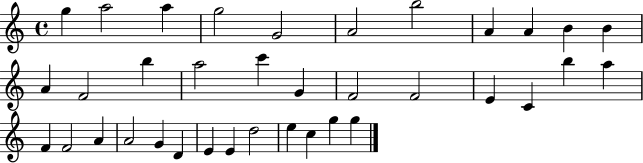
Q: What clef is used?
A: treble